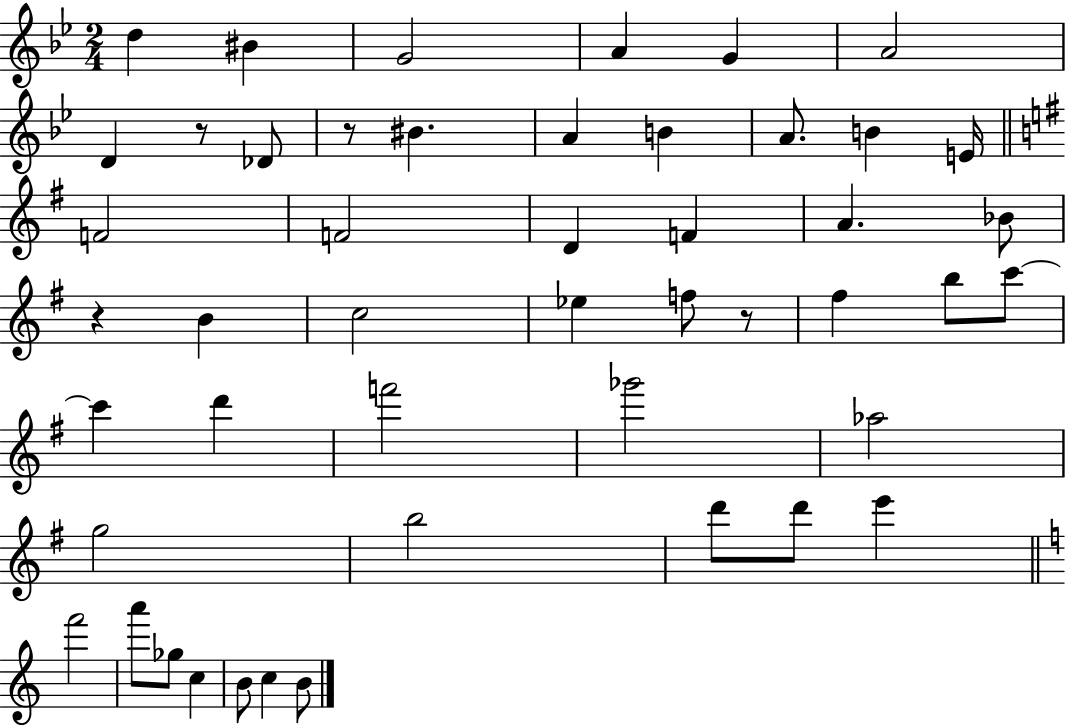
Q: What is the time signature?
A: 2/4